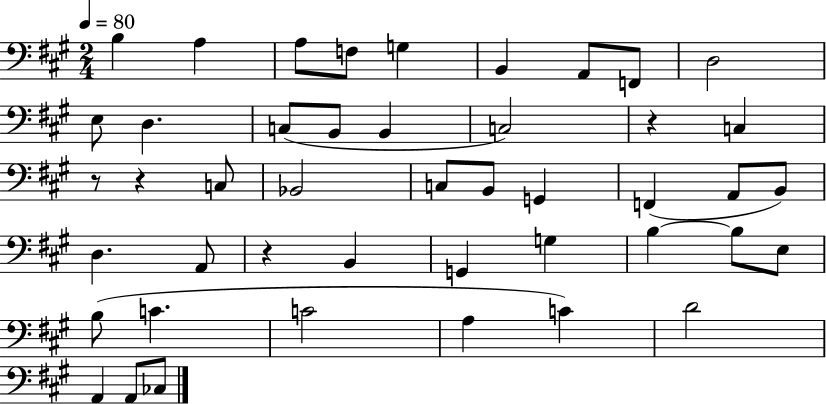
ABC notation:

X:1
T:
M:2/4
L:1/8
Q:1/4=80
K:A clef=bass
B,2 A,2 | A, =F, =G,2 | B,,2 A,, =F,, | D,4 |
E, D,3 | (=C, B,, B,,2 | =C,4) | z2 =C,2 |
z z2 =C, | _B,,4 | =C, B,, =G,,2 | (=F,,2 A,, B,,) |
D,3 A,, | z2 B,,2 | =G,,2 =G,2 | B,2- B, E, |
(B, =C3 | =C4 | A,2 =C2) | D4 |
A,,2 A,, _C, |]